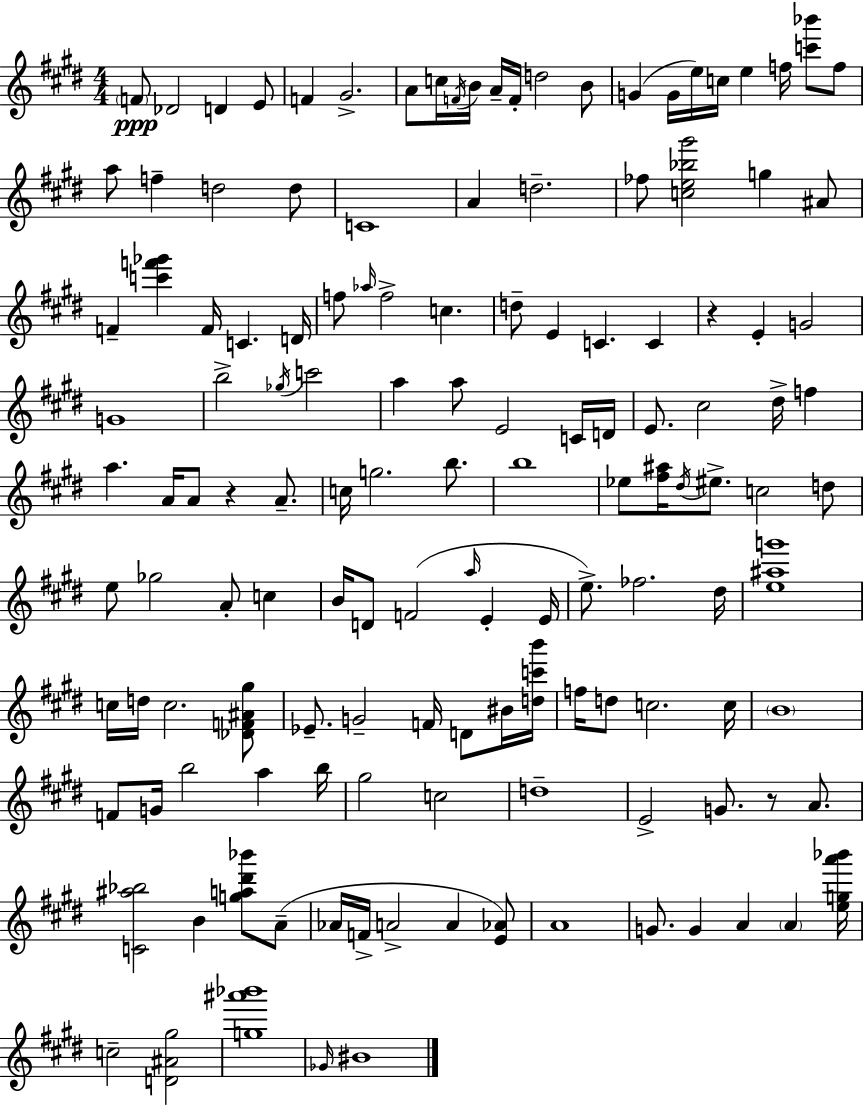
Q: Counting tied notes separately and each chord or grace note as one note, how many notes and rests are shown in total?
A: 138